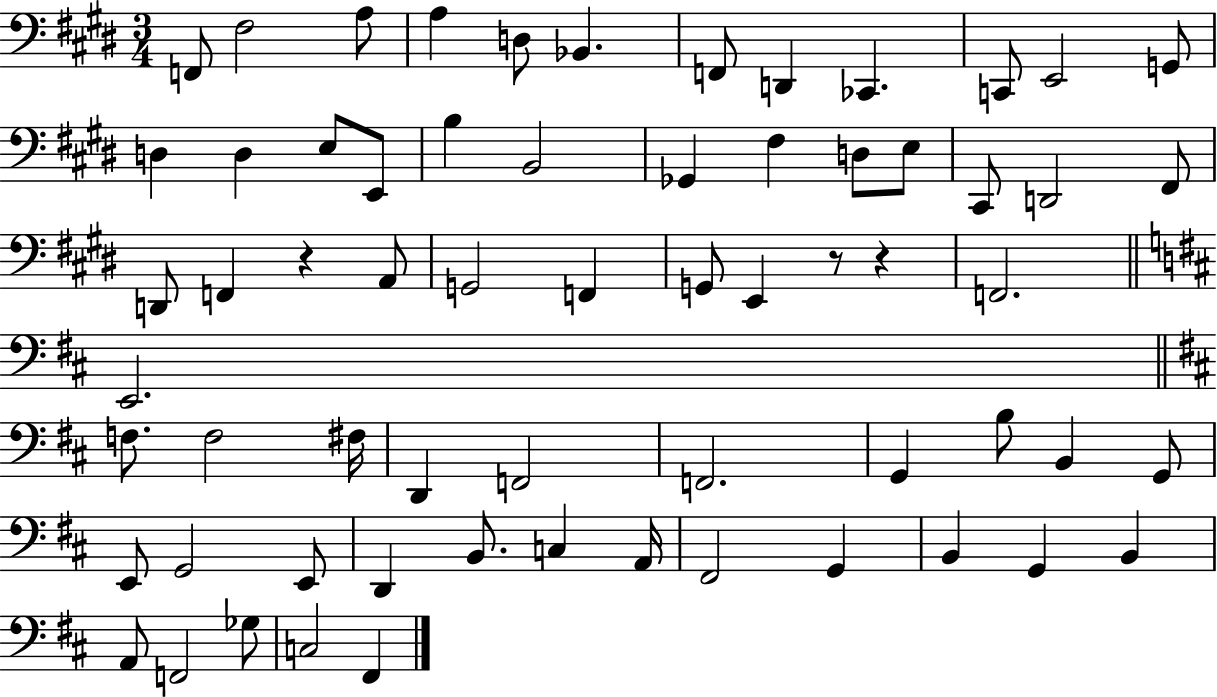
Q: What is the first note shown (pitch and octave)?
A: F2